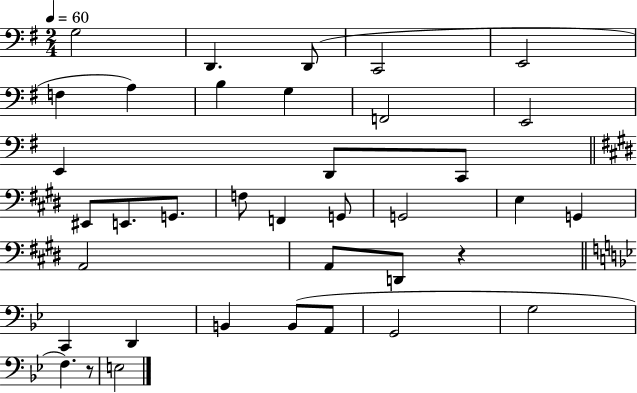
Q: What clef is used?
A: bass